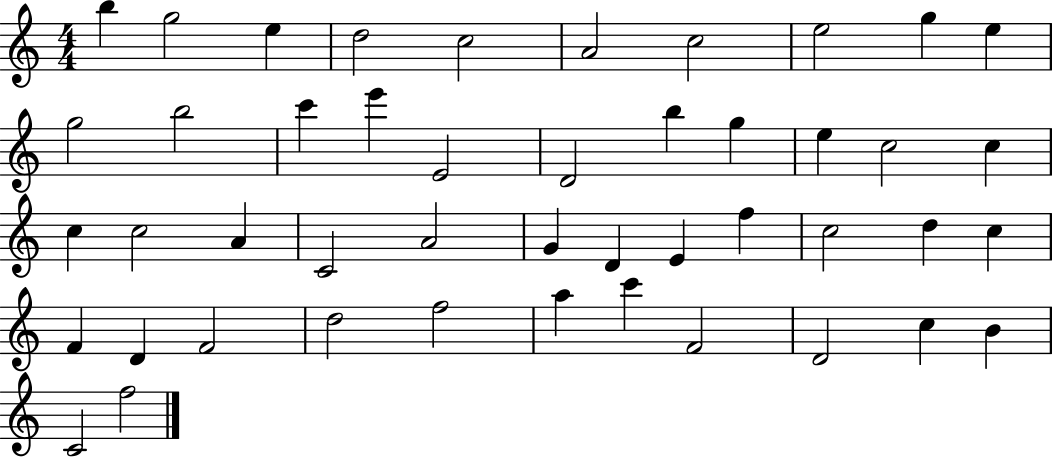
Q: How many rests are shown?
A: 0